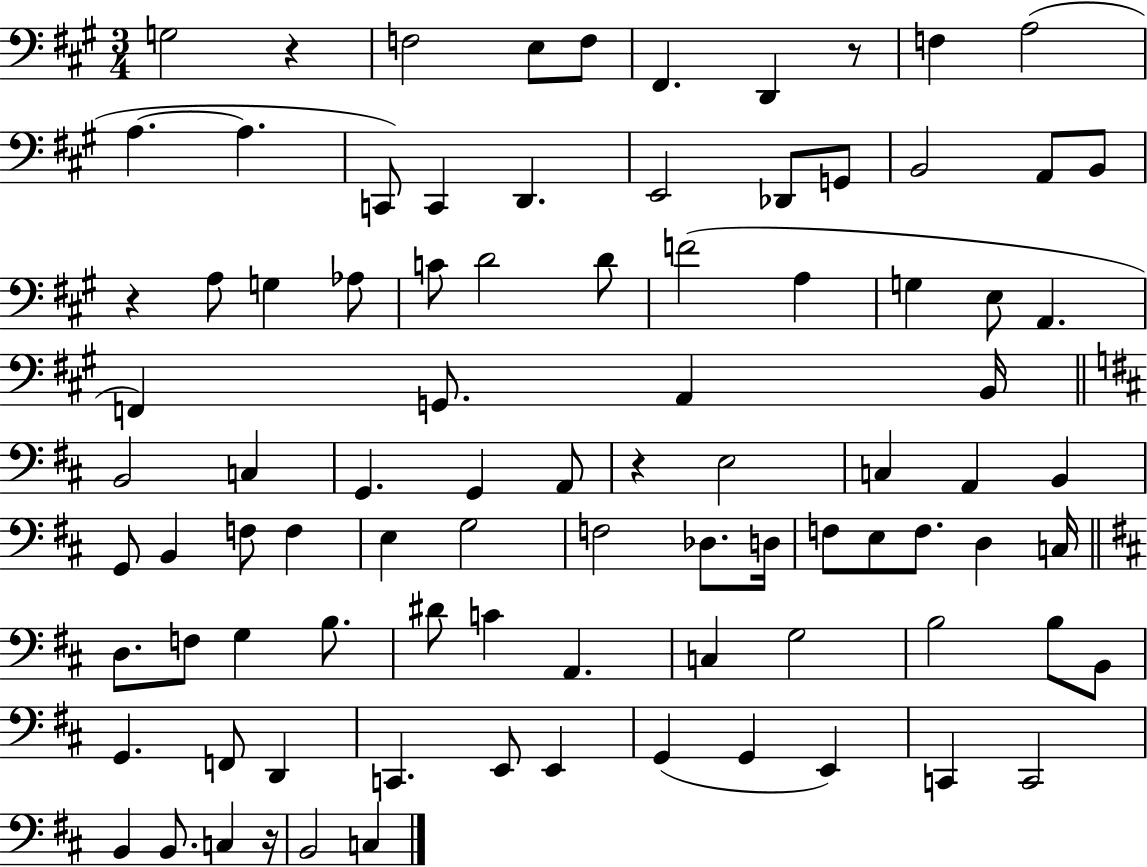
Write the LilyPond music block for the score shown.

{
  \clef bass
  \numericTimeSignature
  \time 3/4
  \key a \major
  g2 r4 | f2 e8 f8 | fis,4. d,4 r8 | f4 a2( | \break a4.~ a4. | c,8) c,4 d,4. | e,2 des,8 g,8 | b,2 a,8 b,8 | \break r4 a8 g4 aes8 | c'8 d'2 d'8 | f'2( a4 | g4 e8 a,4. | \break f,4) g,8. a,4 b,16 | \bar "||" \break \key d \major b,2 c4 | g,4. g,4 a,8 | r4 e2 | c4 a,4 b,4 | \break g,8 b,4 f8 f4 | e4 g2 | f2 des8. d16 | f8 e8 f8. d4 c16 | \break \bar "||" \break \key d \major d8. f8 g4 b8. | dis'8 c'4 a,4. | c4 g2 | b2 b8 b,8 | \break g,4. f,8 d,4 | c,4. e,8 e,4 | g,4( g,4 e,4) | c,4 c,2 | \break b,4 b,8. c4 r16 | b,2 c4 | \bar "|."
}